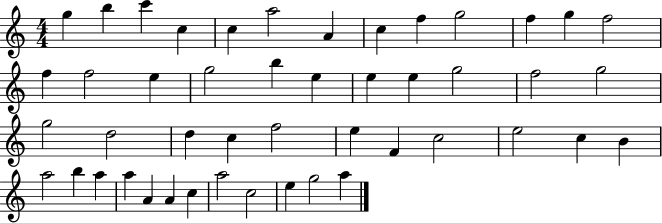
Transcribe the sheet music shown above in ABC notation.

X:1
T:
M:4/4
L:1/8
K:C
g2 b2 c'2 c2 | c2 a4 A2 | c2 f2 g4 | f2 g2 f4 |
f2 f4 e2 | g4 b2 e2 | e2 e2 g4 | f4 g4 |
g4 d4 | d2 c2 f4 | e2 F2 c4 | e4 c2 B2 |
a4 b2 a2 | a2 A2 A2 c2 | a4 c4 | e2 g4 a2 |]